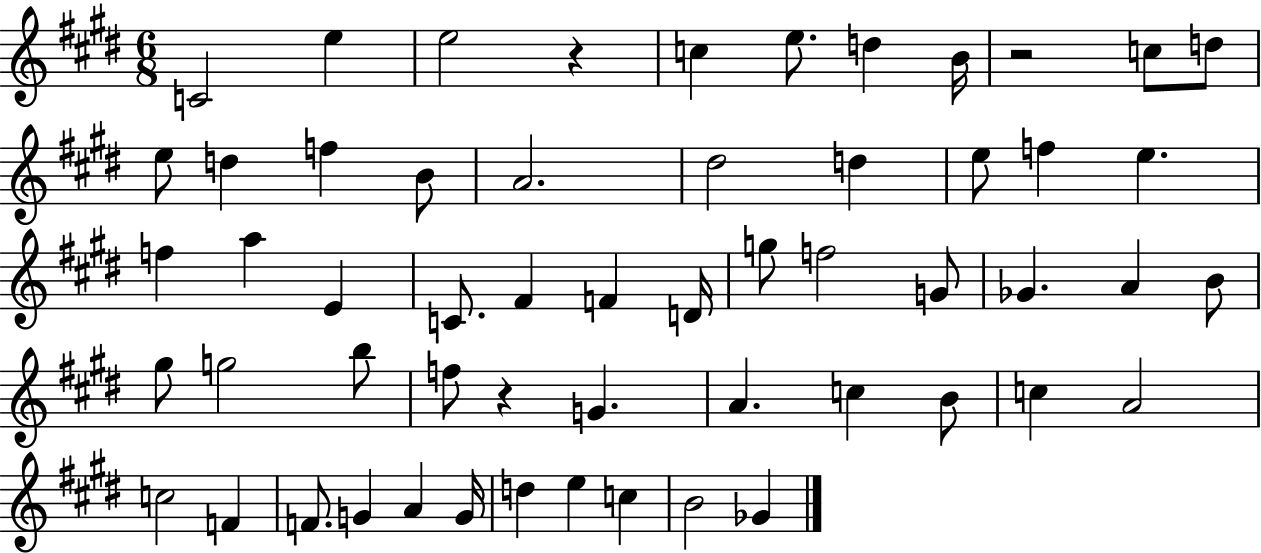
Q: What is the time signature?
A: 6/8